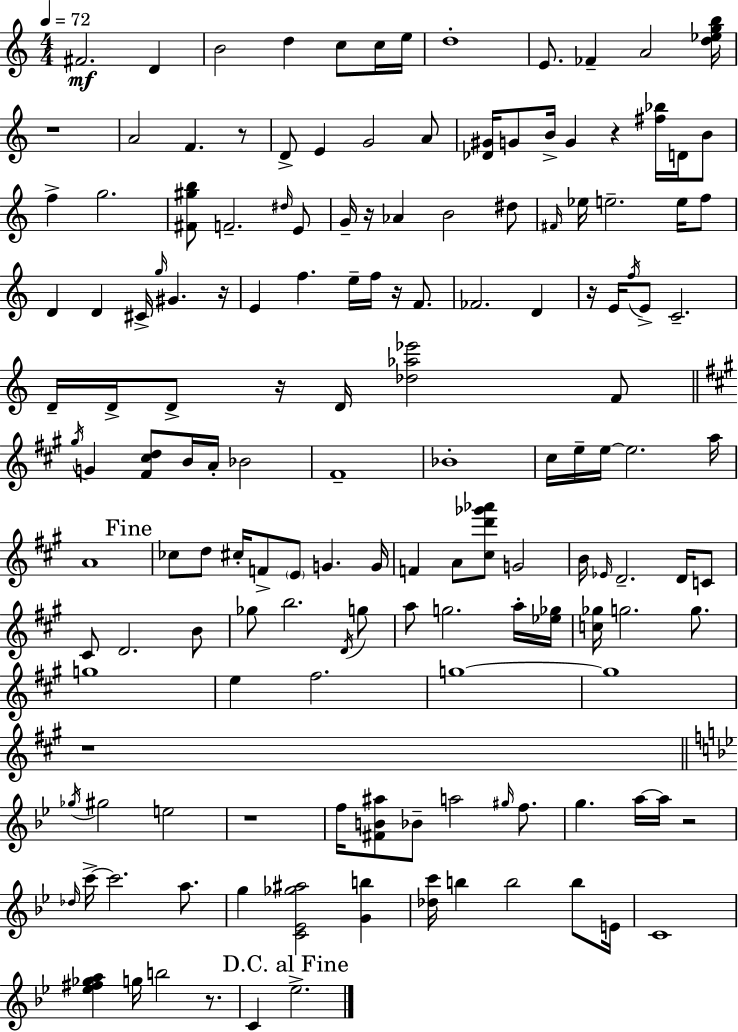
{
  \clef treble
  \numericTimeSignature
  \time 4/4
  \key a \minor
  \tempo 4 = 72
  fis'2.\mf d'4 | b'2 d''4 c''8 c''16 e''16 | d''1-. | e'8. fes'4-- a'2 <d'' ees'' g'' b''>16 | \break r1 | a'2 f'4. r8 | d'8-> e'4 g'2 a'8 | <des' gis'>16 g'8 b'16-> g'4 r4 <fis'' bes''>16 d'16 b'8 | \break f''4-> g''2. | <fis' gis'' b''>8 f'2.-- \grace { dis''16 } e'8 | g'16-- r16 aes'4 b'2 dis''8 | \grace { fis'16 } ees''16 e''2.-- e''16 f''8 | \break d'4 d'4 cis'16-> \grace { g''16 } gis'4. r16 | e'4 f''4. e''16-- f''16 r16 f'8. | fes'2. d'4 | r16 e'16 \acciaccatura { f''16 } e'8-> c'2.-- | \break d'16-- d'16-> d'8-> r16 d'16 <des'' aes'' ees'''>2 f'8 | \bar "||" \break \key a \major \acciaccatura { gis''16 } g'4 <fis' cis'' d''>8 b'16 a'16-. bes'2 | fis'1-- | bes'1-. | cis''16 e''16-- e''16~ e''2. a''16 | \break a'1 | \once \override Score.RehearsalMark.break-visibility = #begin-of-line-invisible \once \override Score.RehearsalMark.self-alignment-X = #RIGHT \mark "Fine" ces''8 d''8 cis''16-. f'8-> \parenthesize e'8 g'4. g'16 | f'4 a'8 <cis'' d''' ges''' aes'''>8 g'2 | b'16 \grace { ees'16 } d'2.-- d'16 c'8 | \break cis'8 d'2. b'8 | ges''8 b''2. \acciaccatura { d'16 } g''8 | a''8 g''2. a''16-. <ees'' ges''>16 | <c'' ges''>16 g''2. g''8. | \break g''1 | e''4 fis''2. | g''1~ | g''1 | \break r1 | \bar "||" \break \key bes \major \acciaccatura { ges''16 } gis''2 e''2 | r1 | f''16 <fis' b' ais''>8 bes'8-- a''2 \grace { gis''16 } f''8. | g''4. a''16~ a''16 r2 | \break \grace { des''16 } c'''16->~ c'''2. a''8. | g''4 <c' ees' ges'' ais''>2 <g' b''>4 | <des'' c'''>16 b''4 b''2 b''8 e'16 | c'1 | \break <ees'' fis'' ges'' a''>4 g''16 b''2 r8. | c'4 ees''2.-> | \once \override Score.RehearsalMark.break-visibility = #begin-of-line-invisible \once \override Score.RehearsalMark.self-alignment-X = #RIGHT \mark "D.C. al Fine" \bar "|."
}